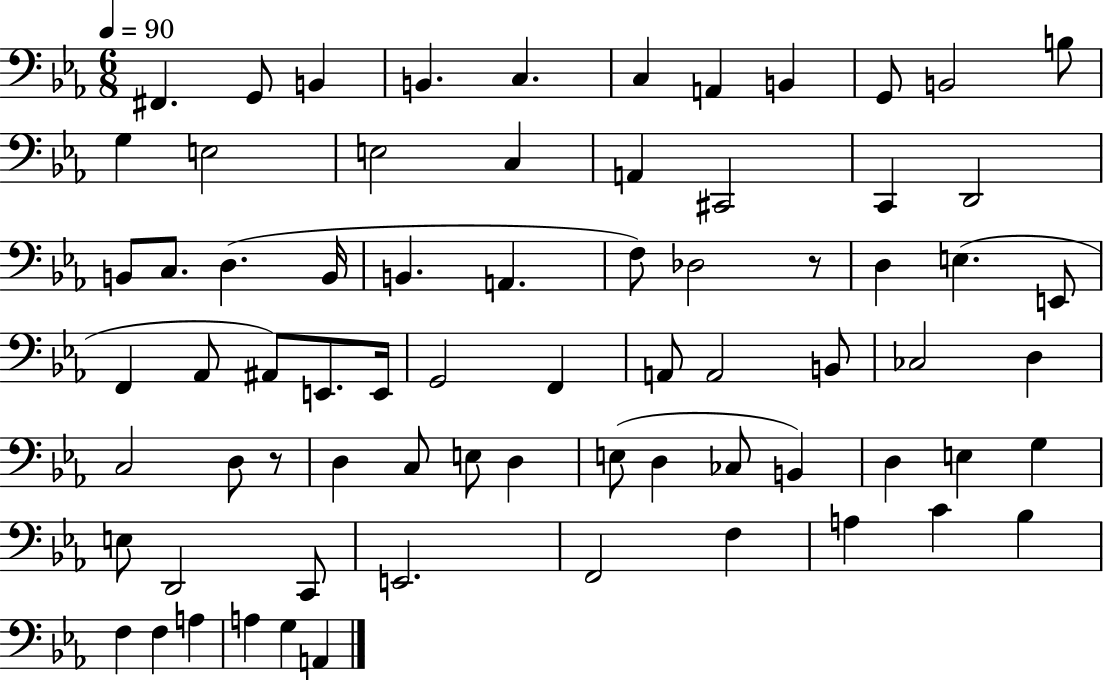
F#2/q. G2/e B2/q B2/q. C3/q. C3/q A2/q B2/q G2/e B2/h B3/e G3/q E3/h E3/h C3/q A2/q C#2/h C2/q D2/h B2/e C3/e. D3/q. B2/s B2/q. A2/q. F3/e Db3/h R/e D3/q E3/q. E2/e F2/q Ab2/e A#2/e E2/e. E2/s G2/h F2/q A2/e A2/h B2/e Cb3/h D3/q C3/h D3/e R/e D3/q C3/e E3/e D3/q E3/e D3/q Cb3/e B2/q D3/q E3/q G3/q E3/e D2/h C2/e E2/h. F2/h F3/q A3/q C4/q Bb3/q F3/q F3/q A3/q A3/q G3/q A2/q